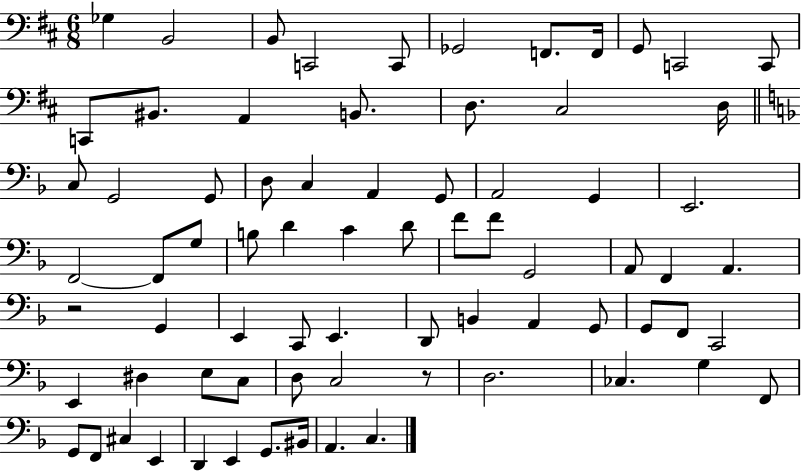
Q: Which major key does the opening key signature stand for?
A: D major